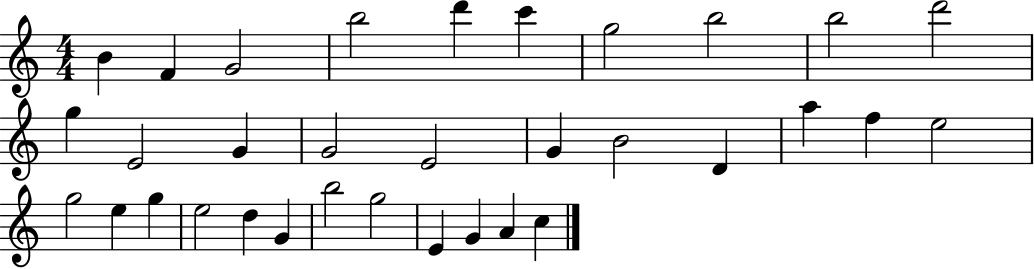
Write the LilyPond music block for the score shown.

{
  \clef treble
  \numericTimeSignature
  \time 4/4
  \key c \major
  b'4 f'4 g'2 | b''2 d'''4 c'''4 | g''2 b''2 | b''2 d'''2 | \break g''4 e'2 g'4 | g'2 e'2 | g'4 b'2 d'4 | a''4 f''4 e''2 | \break g''2 e''4 g''4 | e''2 d''4 g'4 | b''2 g''2 | e'4 g'4 a'4 c''4 | \break \bar "|."
}